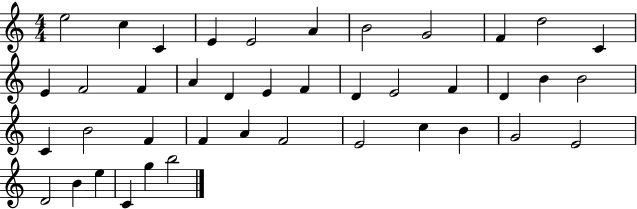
{
  \clef treble
  \numericTimeSignature
  \time 4/4
  \key c \major
  e''2 c''4 c'4 | e'4 e'2 a'4 | b'2 g'2 | f'4 d''2 c'4 | \break e'4 f'2 f'4 | a'4 d'4 e'4 f'4 | d'4 e'2 f'4 | d'4 b'4 b'2 | \break c'4 b'2 f'4 | f'4 a'4 f'2 | e'2 c''4 b'4 | g'2 e'2 | \break d'2 b'4 e''4 | c'4 g''4 b''2 | \bar "|."
}